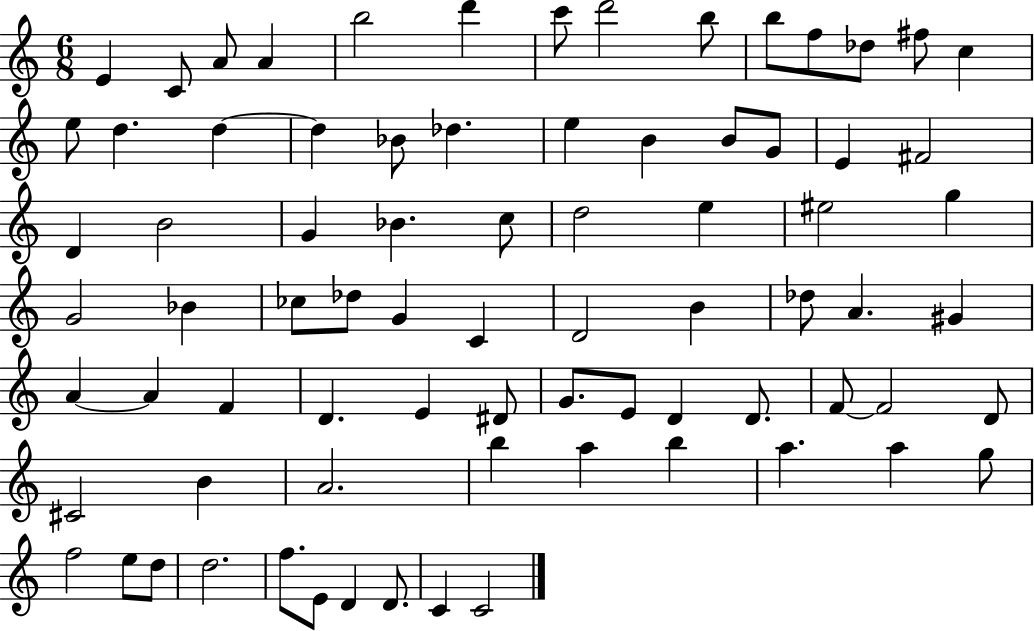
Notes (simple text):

E4/q C4/e A4/e A4/q B5/h D6/q C6/e D6/h B5/e B5/e F5/e Db5/e F#5/e C5/q E5/e D5/q. D5/q D5/q Bb4/e Db5/q. E5/q B4/q B4/e G4/e E4/q F#4/h D4/q B4/h G4/q Bb4/q. C5/e D5/h E5/q E#5/h G5/q G4/h Bb4/q Cb5/e Db5/e G4/q C4/q D4/h B4/q Db5/e A4/q. G#4/q A4/q A4/q F4/q D4/q. E4/q D#4/e G4/e. E4/e D4/q D4/e. F4/e F4/h D4/e C#4/h B4/q A4/h. B5/q A5/q B5/q A5/q. A5/q G5/e F5/h E5/e D5/e D5/h. F5/e. E4/e D4/q D4/e. C4/q C4/h